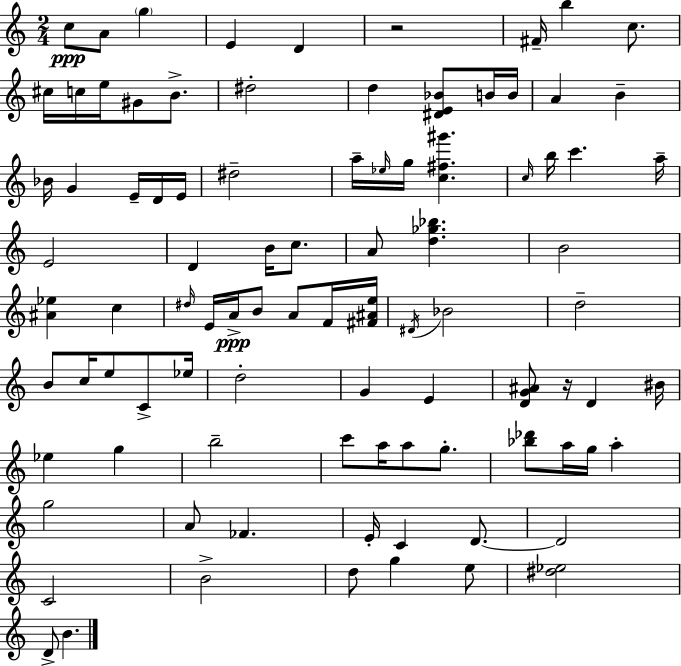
C5/e A4/e G5/q E4/q D4/q R/h F#4/s B5/q C5/e. C#5/s C5/s E5/s G#4/e B4/e. D#5/h D5/q [D#4,E4,Bb4]/e B4/s B4/s A4/q B4/q Bb4/s G4/q E4/s D4/s E4/s D#5/h A5/s {Eb5/s} G5/s [C5,F#5,G#6]/q. {C5/s} B5/s C6/q. A5/s E4/h D4/q B4/s C5/e. A4/e [D5,Gb5,Bb5]/q. B4/h [A#4,Eb5]/q C5/q {D#5/s} E4/s A4/s B4/e A4/e F4/s [F#4,A#4,E5]/s {D#4/s} Bb4/h D5/h B4/e C5/s E5/e C4/e Eb5/s D5/h G4/q E4/q [D4,G4,A#4]/e R/s D4/q B#4/s Eb5/q G5/q B5/h C6/e A5/s A5/e G5/e. [Bb5,Db6]/e A5/s G5/s A5/q G5/h A4/e Fb4/q. E4/s C4/q D4/e. D4/h C4/h B4/h D5/e G5/q E5/e [D#5,Eb5]/h D4/e B4/q.